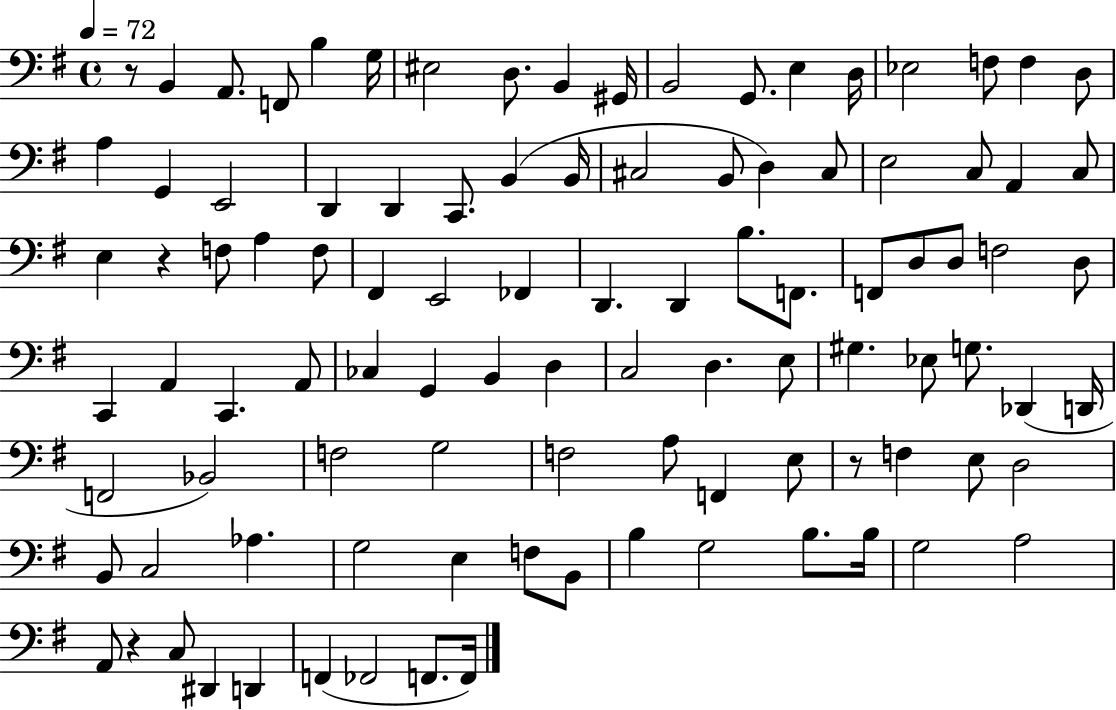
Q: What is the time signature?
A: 4/4